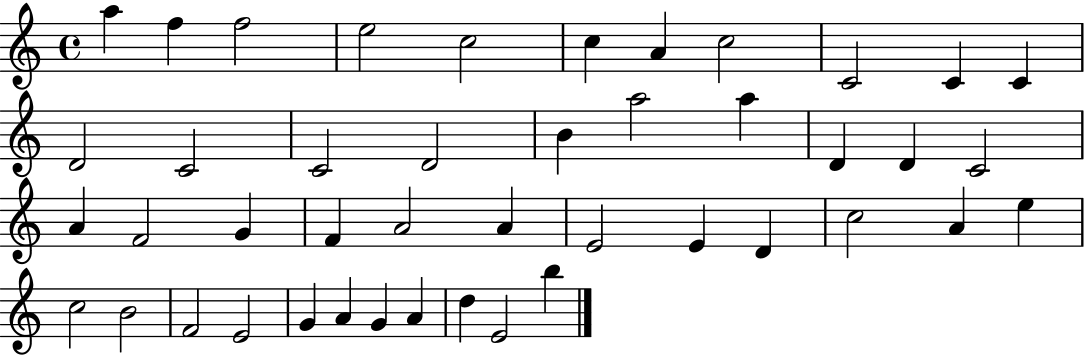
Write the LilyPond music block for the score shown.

{
  \clef treble
  \time 4/4
  \defaultTimeSignature
  \key c \major
  a''4 f''4 f''2 | e''2 c''2 | c''4 a'4 c''2 | c'2 c'4 c'4 | \break d'2 c'2 | c'2 d'2 | b'4 a''2 a''4 | d'4 d'4 c'2 | \break a'4 f'2 g'4 | f'4 a'2 a'4 | e'2 e'4 d'4 | c''2 a'4 e''4 | \break c''2 b'2 | f'2 e'2 | g'4 a'4 g'4 a'4 | d''4 e'2 b''4 | \break \bar "|."
}